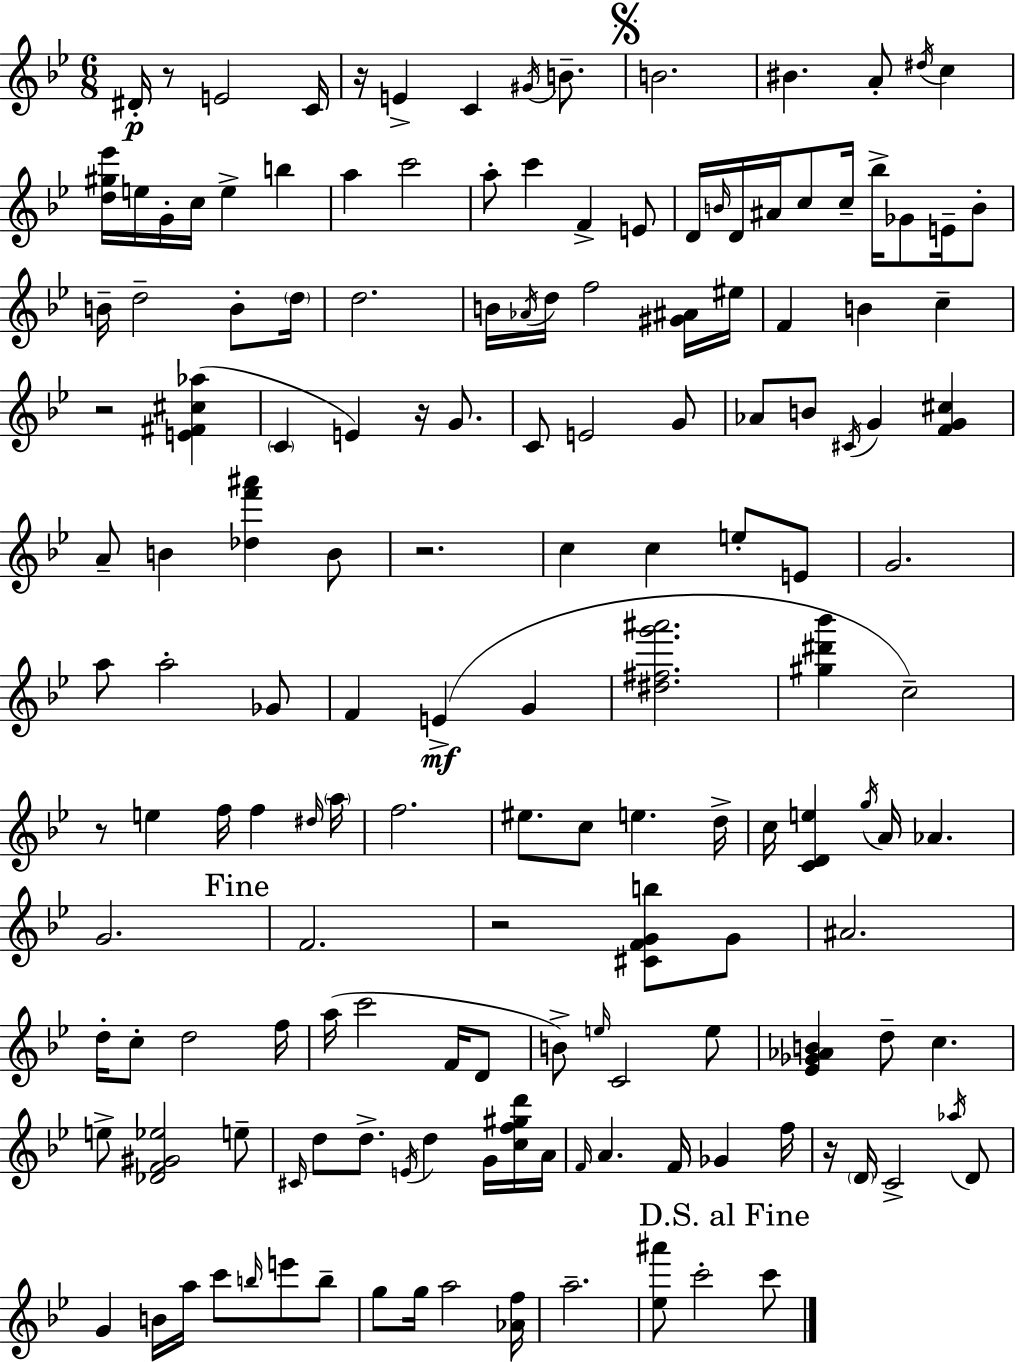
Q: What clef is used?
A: treble